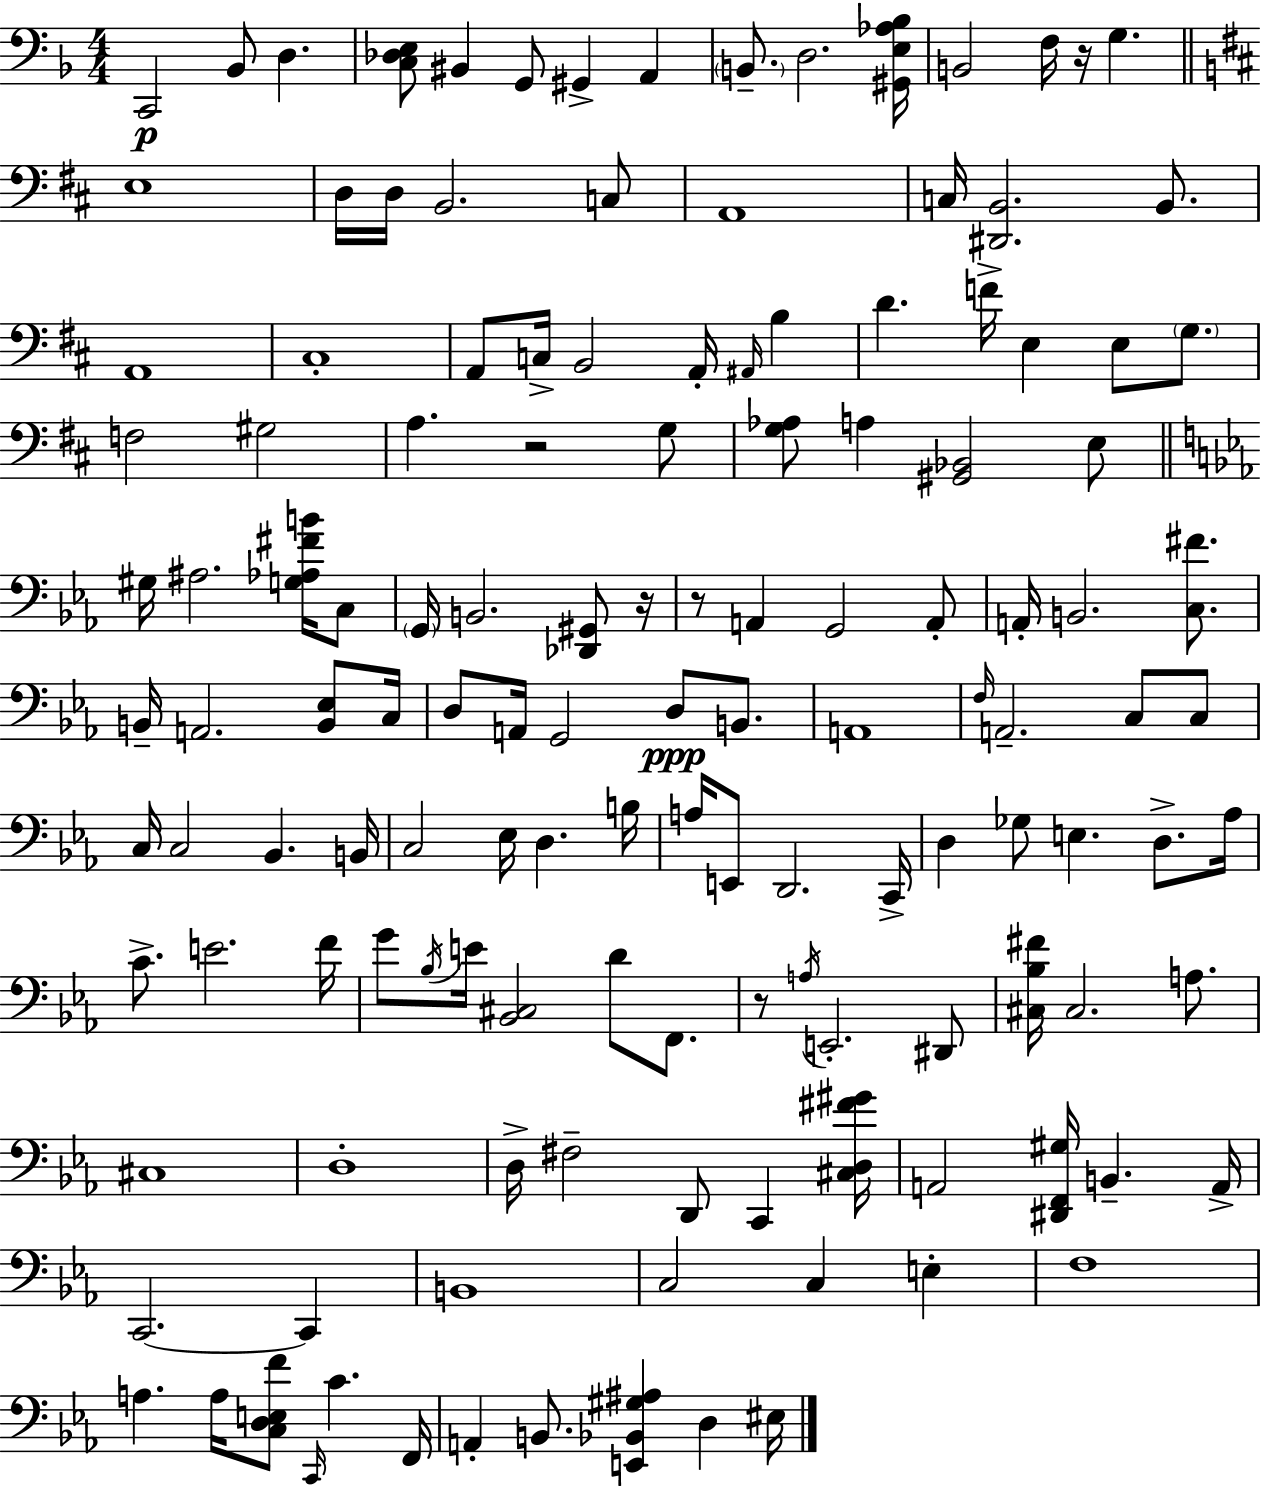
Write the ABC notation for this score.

X:1
T:
M:4/4
L:1/8
K:Dm clef=bass
!p!C,,4 B,, D,3 | [C,_D,E,] ^B,,2 G,, !accent!^G,,2 A,,2 | !tenuto!=B,,3/2 D,6 [^G,,E,_A,_B,]/2 | =B,,4 F,/2 z/2 G,3 ||
K:D clef=bass
E,8 | D,/2 D,/2 B,,6 =C, | A,,8 | =C,/2 [^D,,B,,]6 B,,3/2 |
A,,8 | .C,8 | A,, !accent!=C,/2 B,,4 .A,,/2 {^A,,/2} B,2 | D3 !accent!=F/2 E,2 E, G,3/2 |
=F,4 ^G,4 | A,3 z4 G, | [G,_A,] =A,2 [^G,,_B,,]4 E, ||
K:Eb clef=bass
^G,/2 ^A,6 [=G,_A,^F=B]/2 C, | G,,/2 =B,,6 [_D,,^G,,] z/2 | z =A,,2 G,,4 .=A,, | .=A,,/2 =B,,6 [C,^F]3/2 |
!tenuto!=B,,/2 =A,,6 [=B,,E,] C,/2 | D, =A,,/2 G,,4 !ppp!D, =B,,3/2 | =A,,8 | {F,/2} !tenuto!=A,,6 C, C, |
C,/2 C,4 B,,3 =B,,/2 | C,4 E,/2 D,3 =B,/2 | =A,/2 =E,, D,,6 !accent!C,,/2 | D,2 _G, =E,3 !accent!D,3/2 A,/2 |
!accent!C3/2 =E6 F/2 | G {/B,/2} =E/2 [B,,^C,]4 D F,,3/2 | z {/=A,/2} .=E,,6 ^D,, | [^C,B,^F]/2 ^C,6 =A,3/2 |
^C,8 | .D,8 | !accent!D,/2 !tenuto!^F,4 D,, C,,2 [^C,D,^F^G]/2 | =A,,4 [^D,,F,,^G,]/2 !tenuto!=B,,3 !accent!=A,,/2 |
C,,6- C,,2 | =B,,8 | C,4 C,2 .=E,2 | F,8 |
=A,3 =A,/2 [C,D,=E,F] {C,,/2} C3 F,,/2 | .=A,,2 =B,,3/2 [=E,,_B,,^G,^A,]2 D,2 ^E,/2 |]